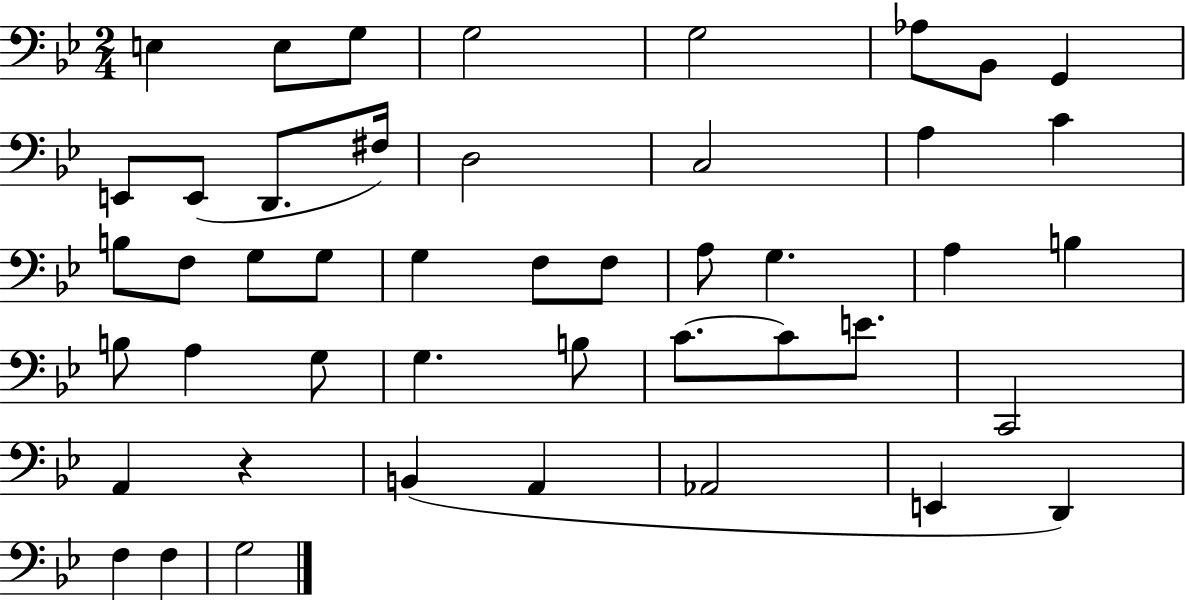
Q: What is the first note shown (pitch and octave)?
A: E3